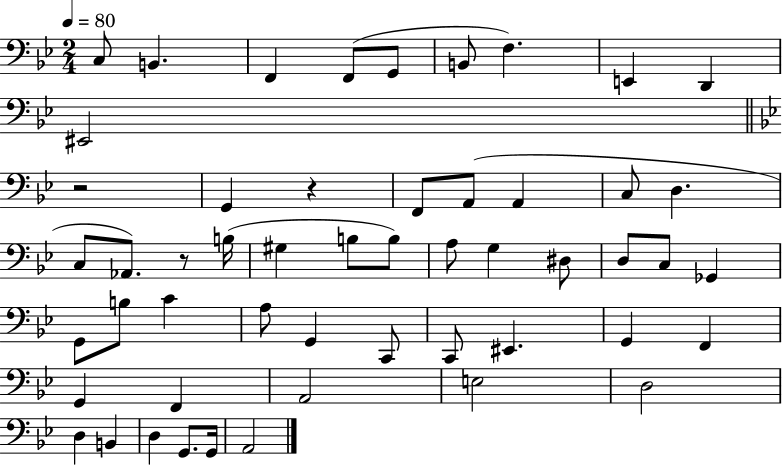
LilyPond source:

{
  \clef bass
  \numericTimeSignature
  \time 2/4
  \key bes \major
  \tempo 4 = 80
  c8 b,4. | f,4 f,8( g,8 | b,8 f4.) | e,4 d,4 | \break eis,2 | \bar "||" \break \key bes \major r2 | g,4 r4 | f,8 a,8( a,4 | c8 d4. | \break c8 aes,8.) r8 b16( | gis4 b8 b8) | a8 g4 dis8 | d8 c8 ges,4 | \break g,8 b8 c'4 | a8 g,4 c,8 | c,8 eis,4. | g,4 f,4 | \break g,4 f,4 | a,2 | e2 | d2 | \break d4 b,4 | d4 g,8. g,16 | a,2 | \bar "|."
}